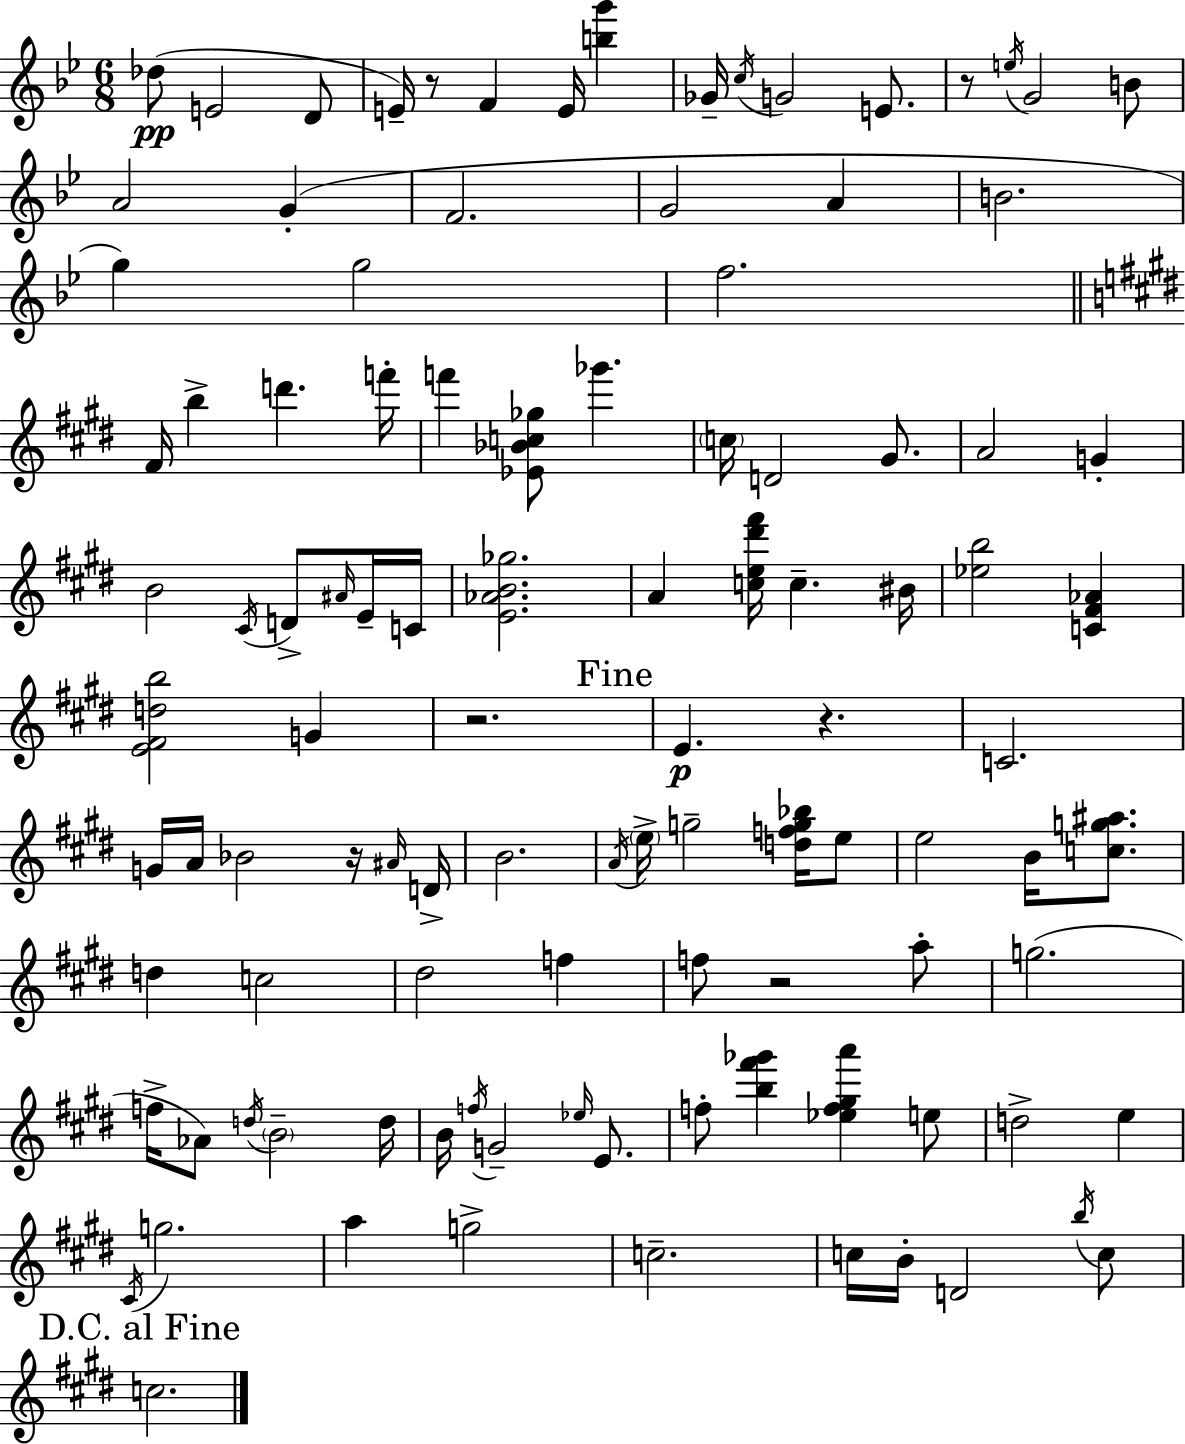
Db5/e E4/h D4/e E4/s R/e F4/q E4/s [B5,G6]/q Gb4/s {C5/s} G4/h E4/e. R/e {E5/s} G4/h B4/e A4/h G4/q F4/h. G4/h A4/q B4/h. G5/q G5/h F5/h. F#4/s B5/q D6/q. F6/s F6/q [Eb4,Bb4,C5,Gb5]/e Gb6/q. C5/s D4/h G#4/e. A4/h G4/q B4/h {C#4/s} D4/e {A#4/s} E4/s C4/s [E4,Ab4,B4,Gb5]/h. A4/q [C5,E5,D#6,F#6]/s C5/q. B#4/s [Eb5,B5]/h [C4,F#4,Ab4]/q [E4,F#4,D5,B5]/h G4/q R/h. E4/q. R/q. C4/h. G4/s A4/s Bb4/h R/s {A#4/s} D4/s B4/h. {A4/s} E5/s G5/h [D5,F5,G5,Bb5]/s E5/e E5/h B4/s [C5,G5,A#5]/e. D5/q C5/h D#5/h F5/q F5/e R/h A5/e G5/h. F5/s Ab4/e {D5/s} B4/h D5/s B4/s {F5/s} G4/h {Eb5/s} E4/e. F5/e [B5,F#6,Gb6]/q [Eb5,F5,G#5,A6]/q E5/e D5/h E5/q {C#4/s} G5/h. A5/q G5/h C5/h. C5/s B4/s D4/h {B5/s} C5/e C5/h.